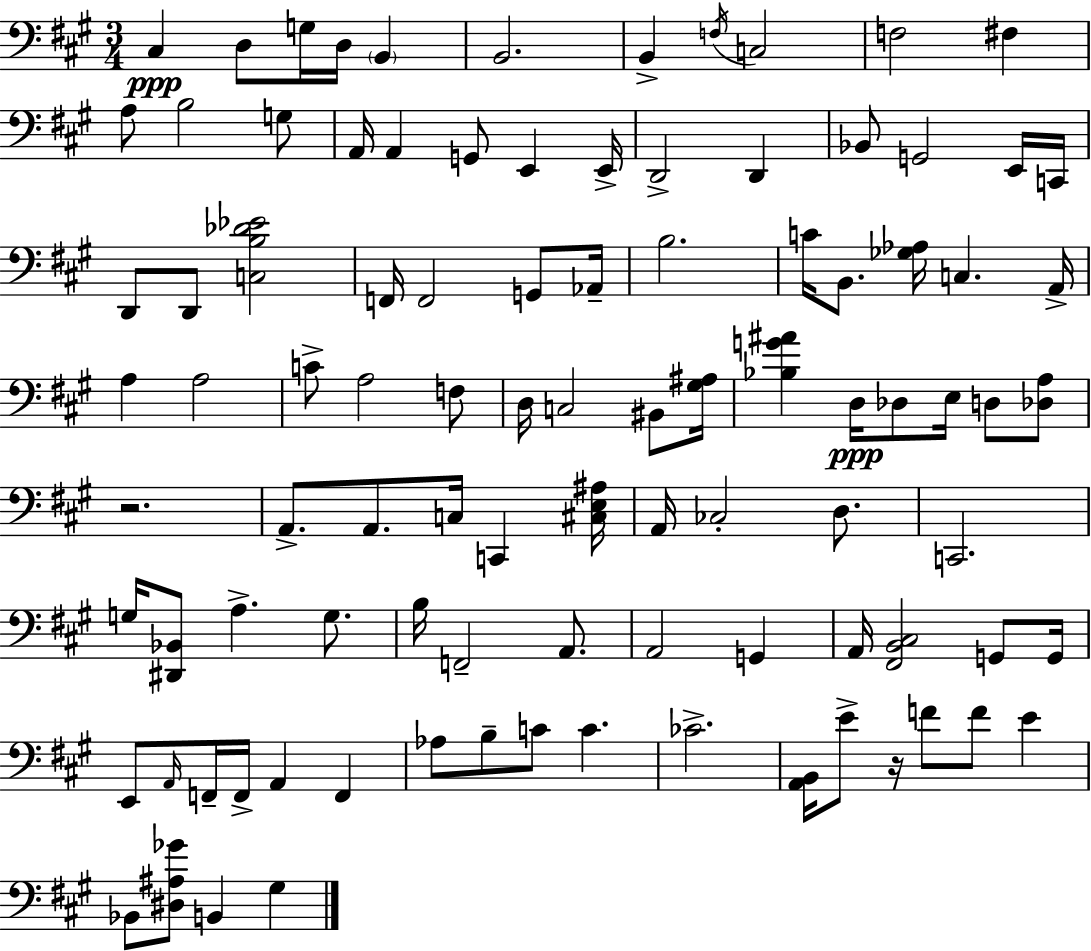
{
  \clef bass
  \numericTimeSignature
  \time 3/4
  \key a \major
  cis4\ppp d8 g16 d16 \parenthesize b,4 | b,2. | b,4-> \acciaccatura { f16 } c2 | f2 fis4 | \break a8 b2 g8 | a,16 a,4 g,8 e,4 e,16-> | d,2-> d,4 | bes,8 g,2 e,16 c,16 | \break d,8 d,8 <c b des' ees'>2 | f,16 f,2 g,8 aes,16-- | b2. | c'16 b,8. <ges aes>16 c4. a,16-> | \break a4 a2 | c'8-> a2 f8 | d16 c2 bis,8 <gis ais>16 | <bes g' ais'>4 d16\ppp des8 e16 d8 <des a>8 | \break r2. | a,8.-> a,8. c16 c,4 <cis e ais>16 | a,16 ces2-. d8. | c,2. | \break g16 <dis, bes,>8 a4.-> g8. | b16 f,2-- a,8. | a,2 g,4 | a,16 <fis, b, cis>2 g,8 g,16 | \break e,8 \grace { a,16 } f,16-- f,16-> a,4 f,4 | aes8 b8-- c'8 c'4. | ces'2.-> | <a, b,>16 e'8-> r16 f'8 f'8 e'4 | \break bes,8 <dis ais ges'>8 b,4 gis4 | \bar "|."
}